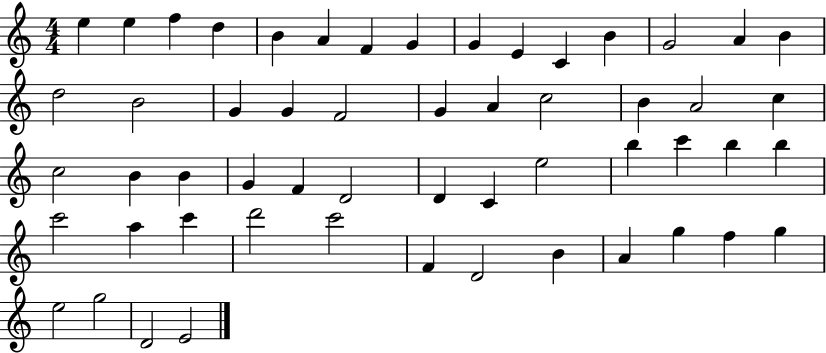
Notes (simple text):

E5/q E5/q F5/q D5/q B4/q A4/q F4/q G4/q G4/q E4/q C4/q B4/q G4/h A4/q B4/q D5/h B4/h G4/q G4/q F4/h G4/q A4/q C5/h B4/q A4/h C5/q C5/h B4/q B4/q G4/q F4/q D4/h D4/q C4/q E5/h B5/q C6/q B5/q B5/q C6/h A5/q C6/q D6/h C6/h F4/q D4/h B4/q A4/q G5/q F5/q G5/q E5/h G5/h D4/h E4/h